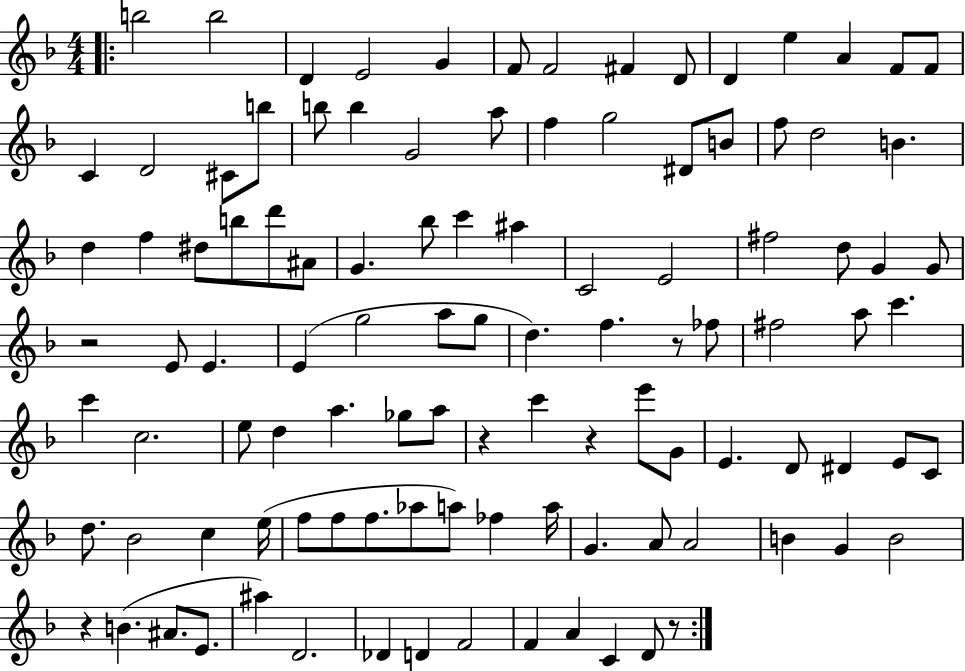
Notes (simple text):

B5/h B5/h D4/q E4/h G4/q F4/e F4/h F#4/q D4/e D4/q E5/q A4/q F4/e F4/e C4/q D4/h C#4/e B5/e B5/e B5/q G4/h A5/e F5/q G5/h D#4/e B4/e F5/e D5/h B4/q. D5/q F5/q D#5/e B5/e D6/e A#4/e G4/q. Bb5/e C6/q A#5/q C4/h E4/h F#5/h D5/e G4/q G4/e R/h E4/e E4/q. E4/q G5/h A5/e G5/e D5/q. F5/q. R/e Fb5/e F#5/h A5/e C6/q. C6/q C5/h. E5/e D5/q A5/q. Gb5/e A5/e R/q C6/q R/q E6/e G4/e E4/q. D4/e D#4/q E4/e C4/e D5/e. Bb4/h C5/q E5/s F5/e F5/e F5/e. Ab5/e A5/e Fb5/q A5/s G4/q. A4/e A4/h B4/q G4/q B4/h R/q B4/q. A#4/e. E4/e. A#5/q D4/h. Db4/q D4/q F4/h F4/q A4/q C4/q D4/e R/e